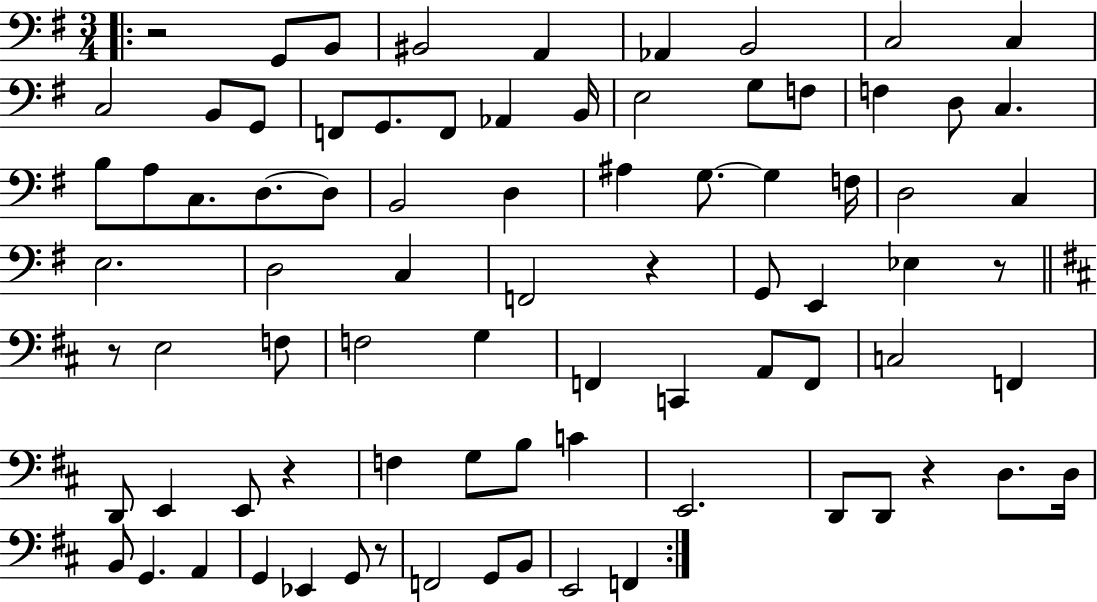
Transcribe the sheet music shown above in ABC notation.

X:1
T:
M:3/4
L:1/8
K:G clef=bass
|: z4 G,, B,, | ^B,,4 A,,2 | _A,,2 B,,4 | C,4 C,2 |
C,4 B,, G,, | =F,, G,,3/2 =F,, _A,,2 B,,/2 | E,4 G, =F, | =F,2 D, C,3 |
B, A, C,3/2 D,3/2- D, | B,,4 D,2 | ^A,2 G,3/2- G,2 =F,/2 | D,4 C,2 |
E,6 | D,4 C,2 | =F,,4 z2 | G,, E,,2 _E,2 z ||
K:D clef=bass
z E,4 =F, | =F,4 G,2 | =F,,2 =C,,2 A,, =F,, | =C,4 =F,,2 |
D,, E,,2 E,, z2 | =F,2 G, B, =C2 | E,,6 | D,, D,, z2 D,3/2 D,/2 |
B,, G,,3 A,,2 | G,,2 _E,,2 G,, z | =F,,4 G,, B,, | E,,4 =F,,2 :|